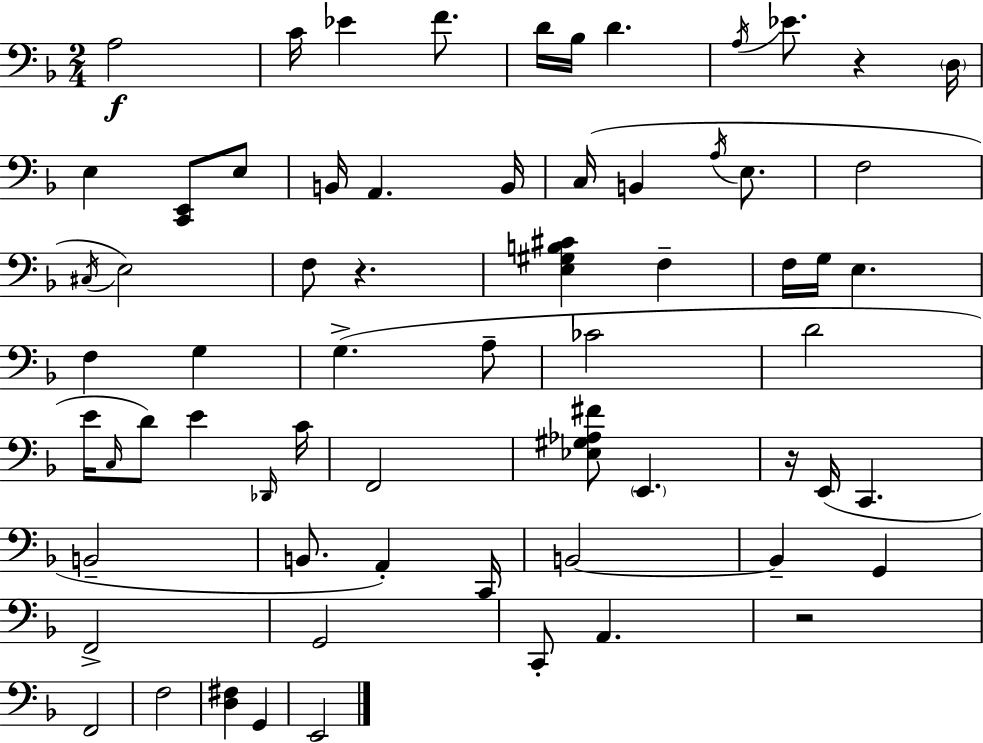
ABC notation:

X:1
T:
M:2/4
L:1/8
K:F clef=bass
!f!A,4 | C/2 _E2 F3/2 | D/2 B,/2 D3 | {/A,/2} _E3/2 z2 D,/2 |
E,2 [C,,E,,] E, | =B,,/2 A,,3 =B,,/2 | (C,/2 =B,,2 {/A,/2} E,3/2 | F,4 |
{/^C,/2} E,4) | F, z3 | [E,^G,=B,^C]2 !tenuto!F,2 | F,/2 G,/2 E,3 |
F,2 G,2 | (!accent!G,3 !tenuto!A, | _C4 | D4 |
E/2 {C,/2} D) E2 {_D,,/2} C/2 | F,,4 | [_E,^G,_A,^F] =E,,3 | z/2 (E,,/2 C,,3 |
!tenuto!=B,,4 | =B,,3/2 .A,,2) C,,/2 | =B,,4- | !tenuto!=B,,2 G,,2 |
!accent!F,,4 | G,,4 | .C,, A,,3 | z4 |
F,,4 | F,4 | [D,^F,]2 G,,2 | E,,4 |]